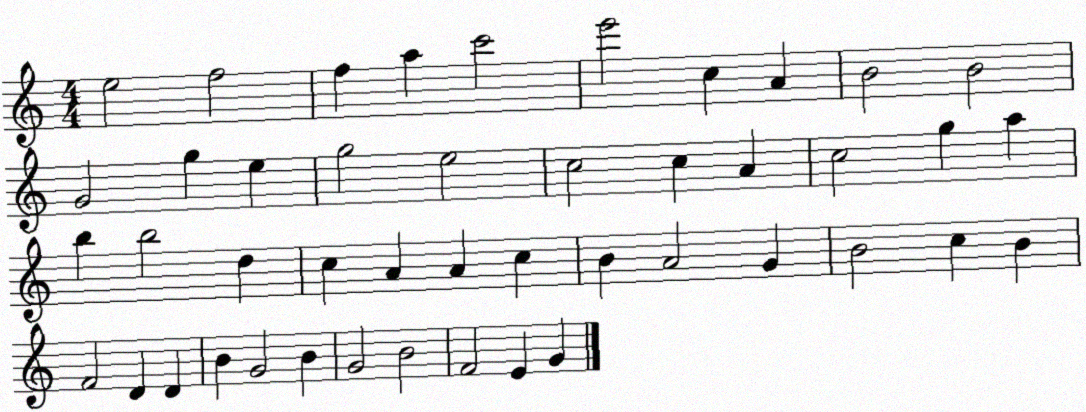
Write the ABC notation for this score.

X:1
T:
M:4/4
L:1/8
K:C
e4 f4 | f2 a2 c'4 | e'4 c2 A2 | B4 B4 |
G4 g2 e2 | g4 e4 | c4 c2 A2 | c4 g2 a2 |
b2 b4 d2 | c2 A2 A2 c2 | B2 A4 G2 | B4 c2 B2 |
F4 D2 D2 | B2 G4 B2 | G4 B4 | F4 E2 G2 |]